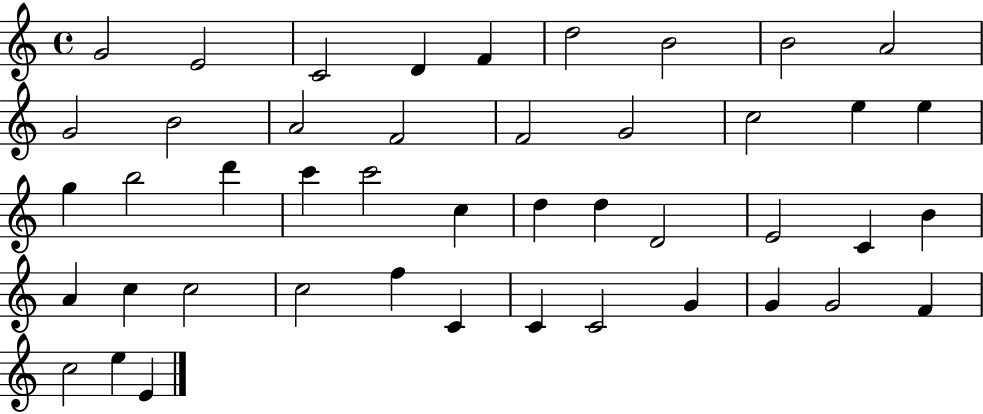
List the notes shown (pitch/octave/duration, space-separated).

G4/h E4/h C4/h D4/q F4/q D5/h B4/h B4/h A4/h G4/h B4/h A4/h F4/h F4/h G4/h C5/h E5/q E5/q G5/q B5/h D6/q C6/q C6/h C5/q D5/q D5/q D4/h E4/h C4/q B4/q A4/q C5/q C5/h C5/h F5/q C4/q C4/q C4/h G4/q G4/q G4/h F4/q C5/h E5/q E4/q